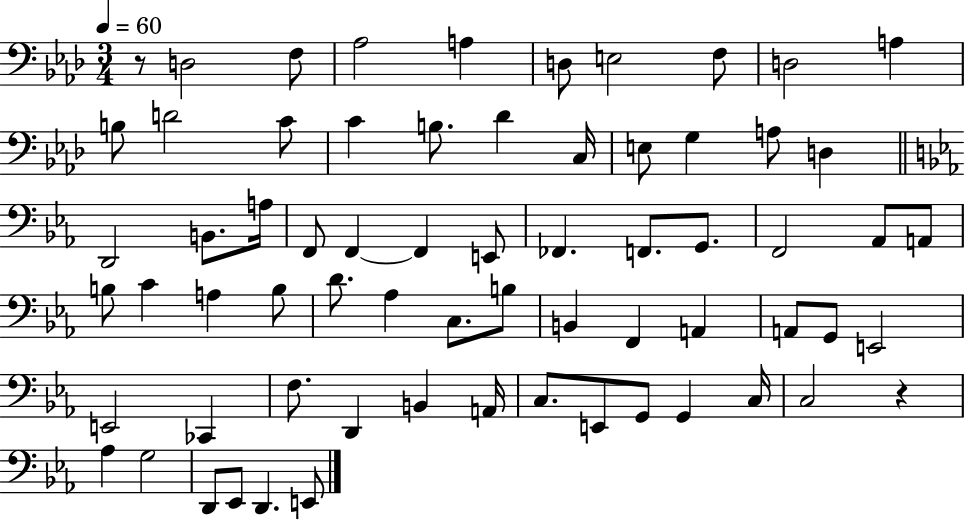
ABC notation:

X:1
T:
M:3/4
L:1/8
Q:1/4=60
K:Ab clef=bass
z =D,4 F, | A,4 =A,2 | =D, =E,4 F, | =D,4 =A,2 |
=B, =D4 C | C2 =B,3/2 D2 C,/2 | =E, G,2 =A, =D,2 ||
K:Eb clef=bass
D,,4 =B,,3/2 =A,/2 | F,, F,,2- F,,2 =E,, | _F,,3 =F,,3/2 G,,3/2 | F,,4 A,, =A,, |
=B, C2 =A,2 =B, | D3/2 A,2 C,3/2 =B, | =B,,2 F,,2 =A,,2 | =A,, G,, =E,,4 |
=E,,4 _C,,2 | F,3/2 D,,2 =B,,2 =A,,/2 | C,3/2 =E,, G,, G,,2 C,/2 | C,4 z2 |
A,2 G,4 | D,, E,, D,,3 =E,, |]